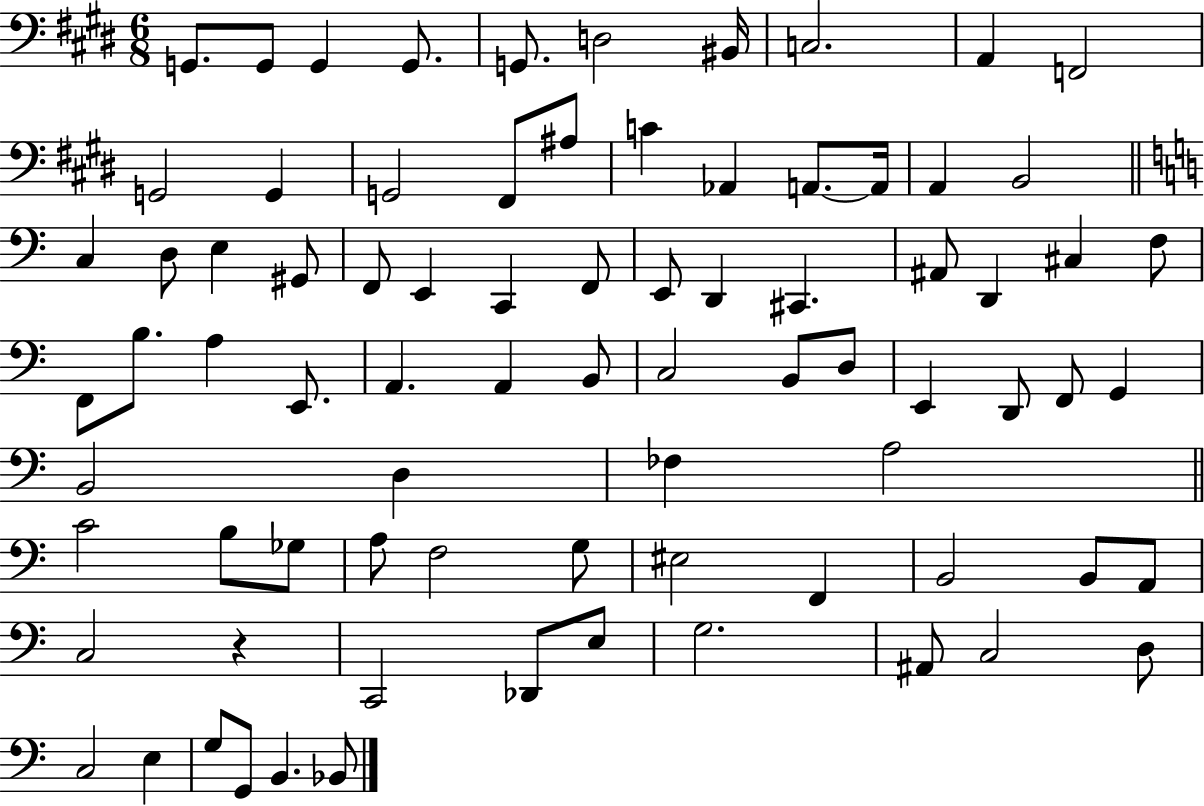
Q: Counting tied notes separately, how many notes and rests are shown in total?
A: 80